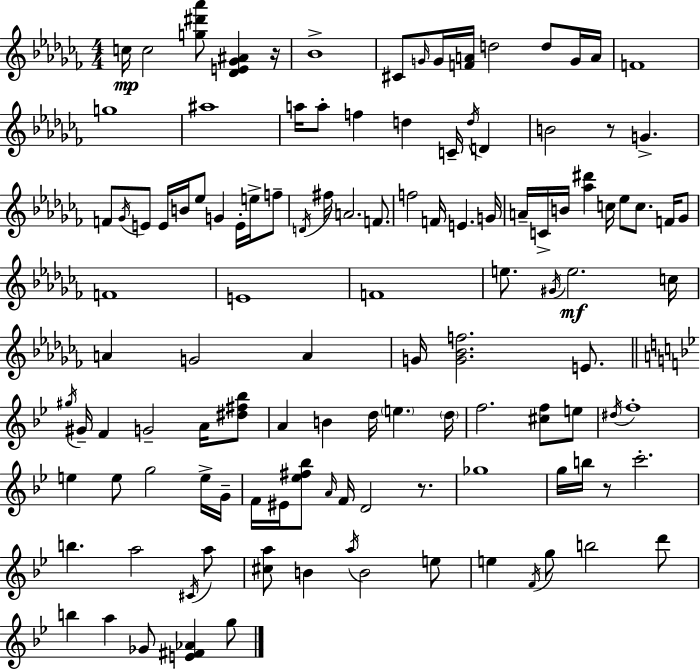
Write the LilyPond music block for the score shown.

{
  \clef treble
  \numericTimeSignature
  \time 4/4
  \key aes \minor
  c''16\mp c''2 <g'' dis''' aes'''>8 <des' e' ges' ais'>4 r16 | bes'1-> | cis'8 \grace { g'16 } g'16 <f' a'>16 d''2 d''8 g'16 a'16 | f'1 | \break g''1 | ais''1 | a''16 a''8-. f''4 d''4 c'16-- \acciaccatura { d''16 } d'4 | b'2 r8 g'4.-> | \break f'8 \acciaccatura { ges'16 } e'8 e'16 b'16 ees''8 g'4 e'16-. e''16-> f''8-- | \acciaccatura { d'16 } fis''16 a'2. f'8. | f''2 f'16 e'4. g'16 | a'16-- c'16-> b'16 <aes'' dis'''>4 c''16 ees''8 c''8. f'16 ges'8 | \break f'1 | e'1 | f'1 | e''8. \acciaccatura { gis'16 } e''2.\mf c''16 | \break a'4 g'2 a'4 | g'16 <g' bes' f''>2. e'8. | \bar "||" \break \key g \minor \acciaccatura { gis''16 } gis'16-- f'4 g'2-- a'16 <dis'' fis'' bes''>8 | a'4 b'4 d''16 \parenthesize e''4. \parenthesize d''16 | f''2. <cis'' f''>8 e''8 | \acciaccatura { dis''16 } f''1-. | \break e''4 e''8 g''2 e''16-> g'16-- | f'16 eis'16 <ees'' fis'' bes''>8 \grace { a'16 } f'16 d'2 r8. | ges''1 | g''16 b''16 r8 c'''2.-. | \break b''4. a''2 \acciaccatura { cis'16 } a''8 | <cis'' a''>8 b'4 \acciaccatura { a''16 } b'2 e''8 | e''4 \acciaccatura { f'16 } g''8 b''2 d'''8 | b''4 a''4 ges'8 <e' fis' aes'>4 g''8 | \break \bar "|."
}